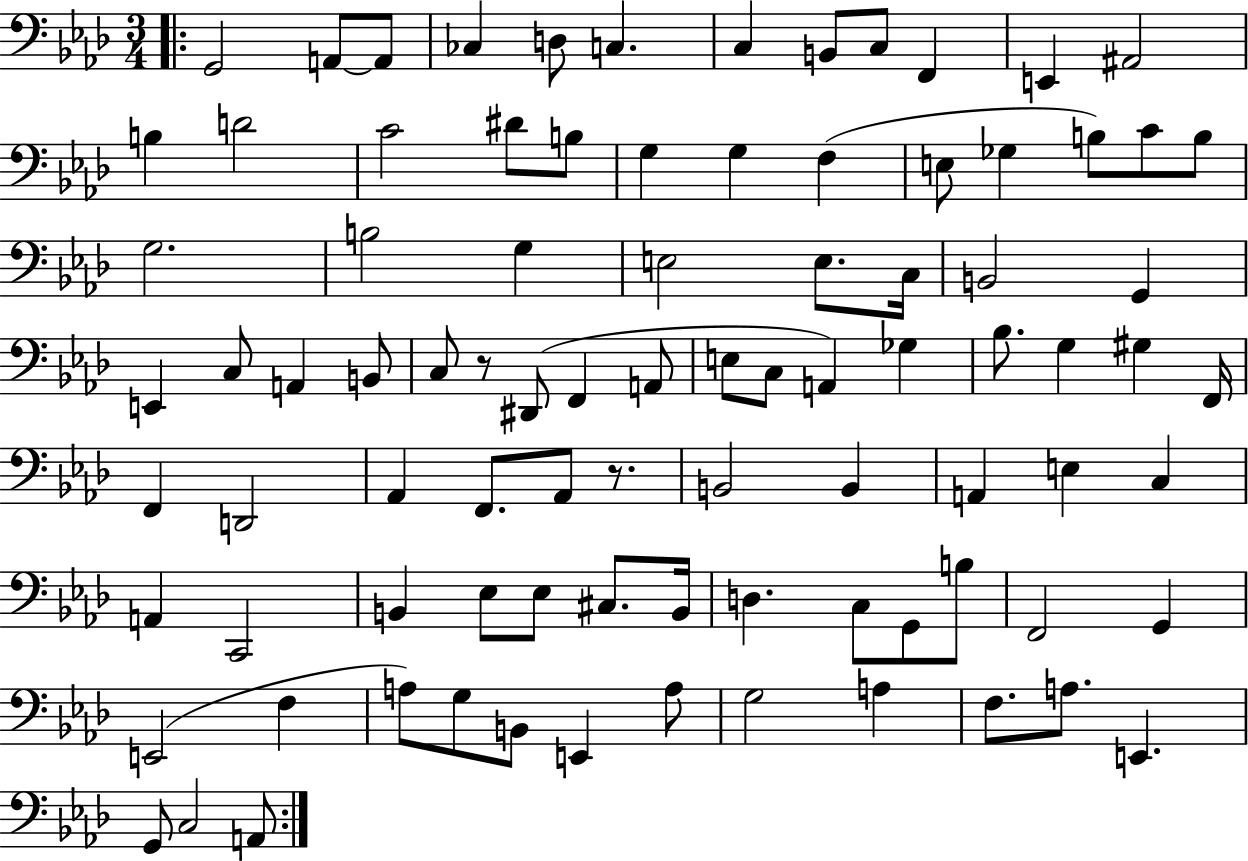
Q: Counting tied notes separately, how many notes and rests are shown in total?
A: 89